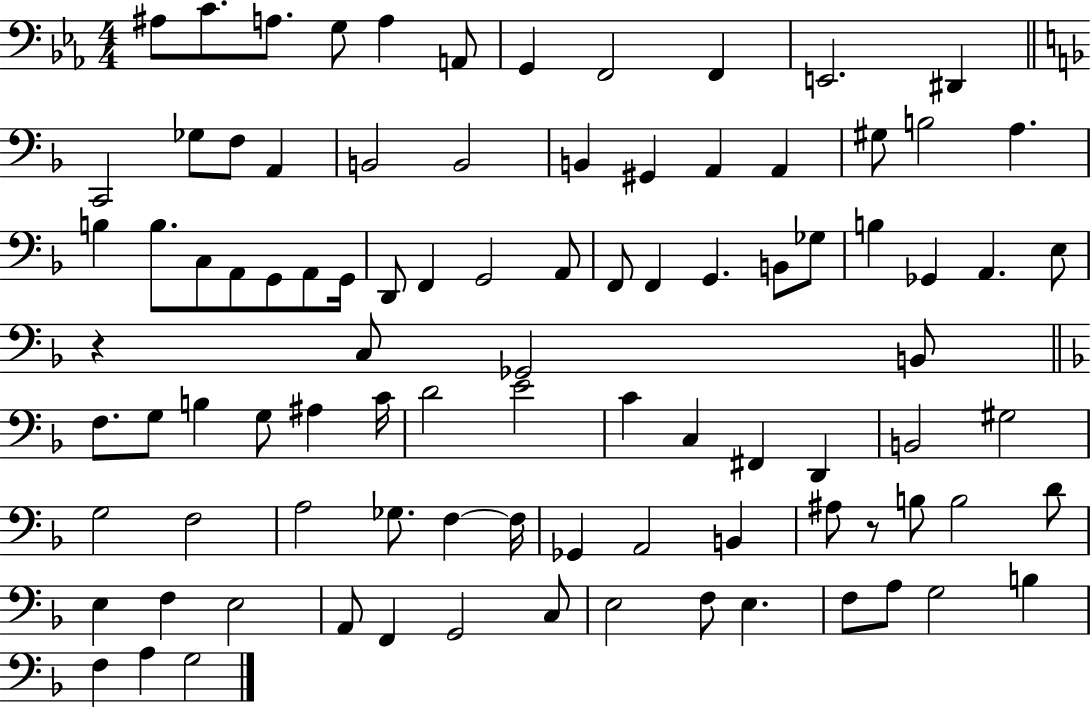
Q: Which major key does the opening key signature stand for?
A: Eb major